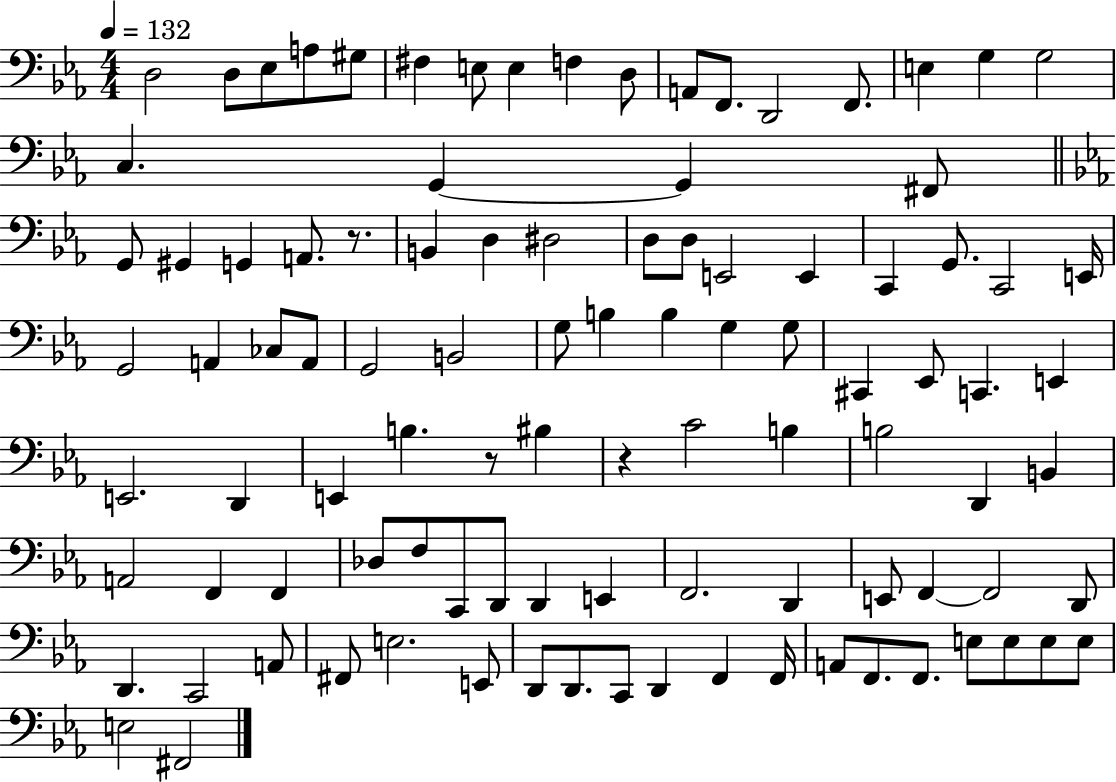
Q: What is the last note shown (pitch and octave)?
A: F#2